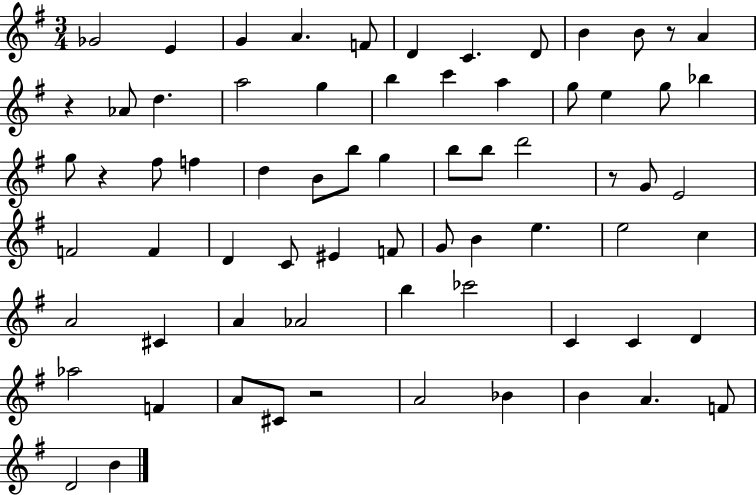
Gb4/h E4/q G4/q A4/q. F4/e D4/q C4/q. D4/e B4/q B4/e R/e A4/q R/q Ab4/e D5/q. A5/h G5/q B5/q C6/q A5/q G5/e E5/q G5/e Bb5/q G5/e R/q F#5/e F5/q D5/q B4/e B5/e G5/q B5/e B5/e D6/h R/e G4/e E4/h F4/h F4/q D4/q C4/e E#4/q F4/e G4/e B4/q E5/q. E5/h C5/q A4/h C#4/q A4/q Ab4/h B5/q Cb6/h C4/q C4/q D4/q Ab5/h F4/q A4/e C#4/e R/h A4/h Bb4/q B4/q A4/q. F4/e D4/h B4/q